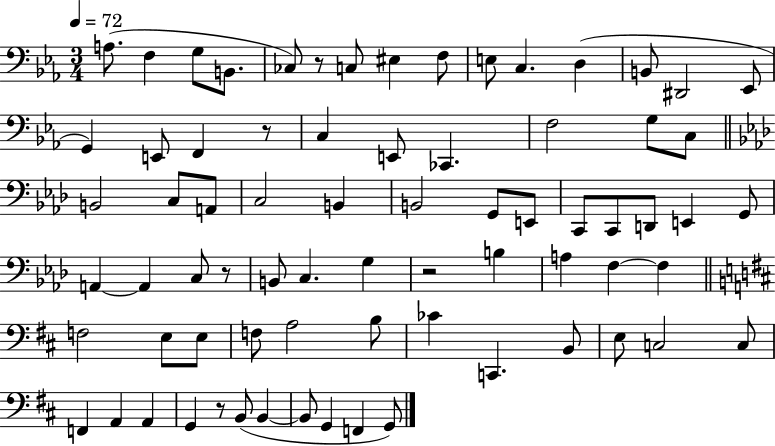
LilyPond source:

{
  \clef bass
  \numericTimeSignature
  \time 3/4
  \key ees \major
  \tempo 4 = 72
  a8.( f4 g8 b,8. | ces8) r8 c8 eis4 f8 | e8 c4. d4( | b,8 dis,2 ees,8 | \break g,4) e,8 f,4 r8 | c4 e,8 ces,4. | f2 g8 c8 | \bar "||" \break \key aes \major b,2 c8 a,8 | c2 b,4 | b,2 g,8 e,8 | c,8 c,8 d,8 e,4 g,8 | \break a,4~ a,4 c8 r8 | b,8 c4. g4 | r2 b4 | a4 f4~ f4 | \break \bar "||" \break \key d \major f2 e8 e8 | f8 a2 b8 | ces'4 c,4. b,8 | e8 c2 c8 | \break f,4 a,4 a,4 | g,4 r8 b,8( b,4~ | b,8 g,4 f,4 g,8) | \bar "|."
}